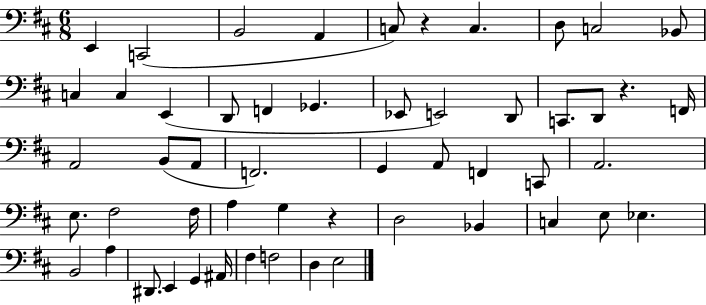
E2/q C2/h B2/h A2/q C3/e R/q C3/q. D3/e C3/h Bb2/e C3/q C3/q E2/q D2/e F2/q Gb2/q. Eb2/e E2/h D2/e C2/e. D2/e R/q. F2/s A2/h B2/e A2/e F2/h. G2/q A2/e F2/q C2/e A2/h. E3/e. F#3/h F#3/s A3/q G3/q R/q D3/h Bb2/q C3/q E3/e Eb3/q. B2/h A3/q D#2/e. E2/q G2/q A#2/s F#3/q F3/h D3/q E3/h